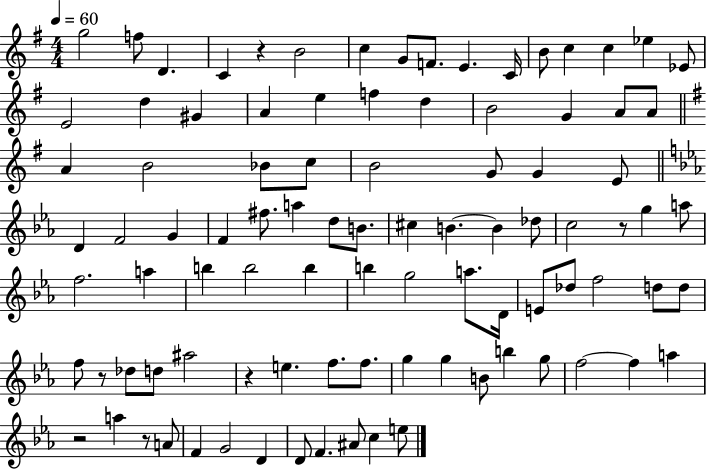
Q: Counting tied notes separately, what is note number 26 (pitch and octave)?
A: A4